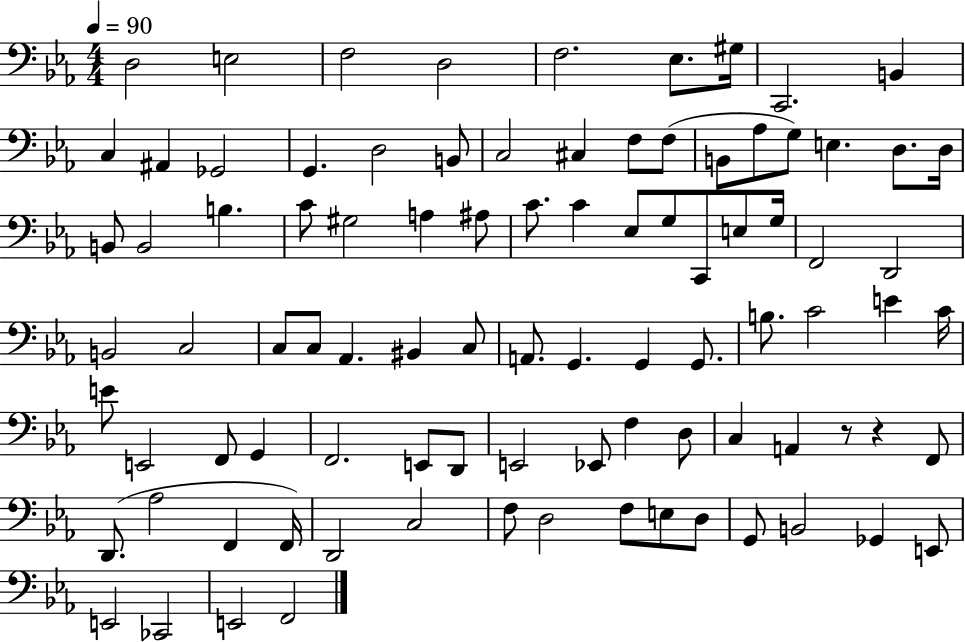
{
  \clef bass
  \numericTimeSignature
  \time 4/4
  \key ees \major
  \tempo 4 = 90
  d2 e2 | f2 d2 | f2. ees8. gis16 | c,2. b,4 | \break c4 ais,4 ges,2 | g,4. d2 b,8 | c2 cis4 f8 f8( | b,8 aes8 g8) e4. d8. d16 | \break b,8 b,2 b4. | c'8 gis2 a4 ais8 | c'8. c'4 ees8 g8 c,8 e8 g16 | f,2 d,2 | \break b,2 c2 | c8 c8 aes,4. bis,4 c8 | a,8. g,4. g,4 g,8. | b8. c'2 e'4 c'16 | \break e'8 e,2 f,8 g,4 | f,2. e,8 d,8 | e,2 ees,8 f4 d8 | c4 a,4 r8 r4 f,8 | \break d,8.( aes2 f,4 f,16) | d,2 c2 | f8 d2 f8 e8 d8 | g,8 b,2 ges,4 e,8 | \break e,2 ces,2 | e,2 f,2 | \bar "|."
}